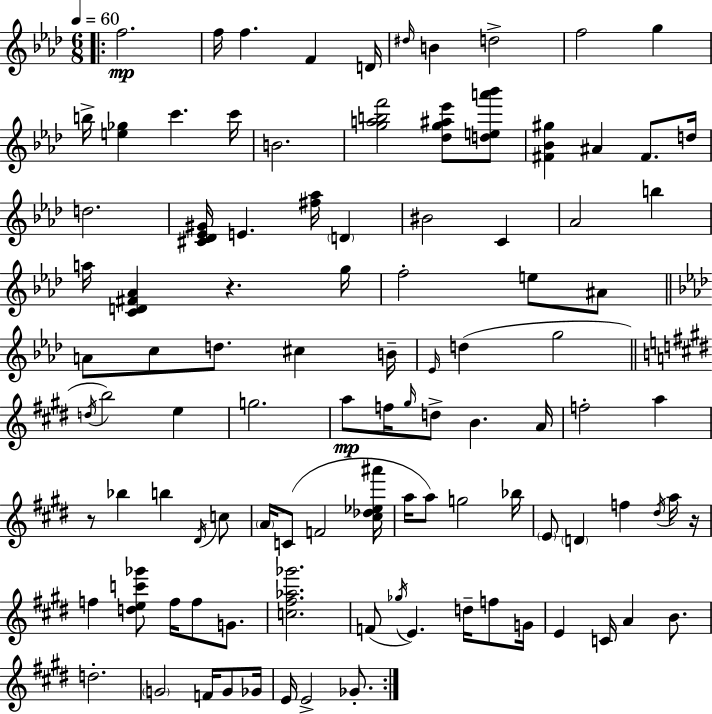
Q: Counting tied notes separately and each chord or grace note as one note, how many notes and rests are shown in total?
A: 101